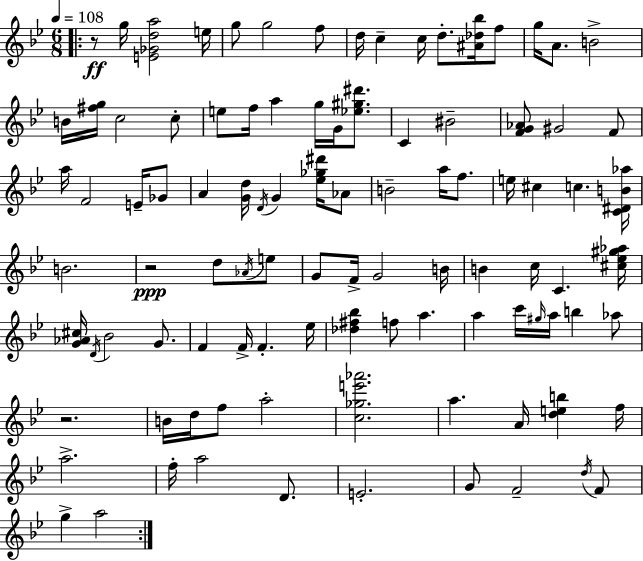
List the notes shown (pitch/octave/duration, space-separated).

R/e G5/s [E4,Gb4,D5,A5]/h E5/s G5/e G5/h F5/e D5/s C5/q C5/s D5/e. [A#4,Db5,Bb5]/s F5/e G5/s A4/e. B4/h B4/s [F#5,G5]/s C5/h C5/e E5/e F5/s A5/q G5/s G4/s [Eb5,G#5,D#6]/e. C4/q B#4/h [F4,G4,Ab4]/e G#4/h F4/e A5/s F4/h E4/s Gb4/e A4/q [G4,D5]/s {D4/s} G4/q [Eb5,Gb5,D#6]/s Ab4/e B4/h A5/s F5/e. E5/s C#5/q C5/q. [C4,D#4,B4,Ab5]/s B4/h. R/h D5/e {Ab4/s} E5/e G4/e F4/s G4/h B4/s B4/q C5/s C4/q. [C#5,Eb5,G#5,Ab5]/s [G4,Ab4,C#5]/s {D4/s} Bb4/h G4/e. F4/q F4/s F4/q. Eb5/s [Db5,F#5,Bb5]/q F5/e A5/q. A5/q C6/s {G#5/s} A5/s B5/q Ab5/e R/h. B4/s D5/s F5/e A5/h [C5,Gb5,E6,Ab6]/h. A5/q. A4/s [D5,E5,B5]/q F5/s A5/h. F5/s A5/h D4/e. E4/h. G4/e F4/h {D5/s} F4/e G5/q A5/h